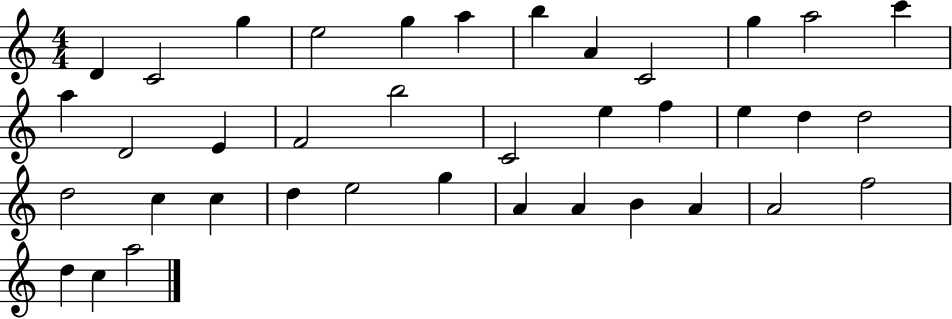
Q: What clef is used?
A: treble